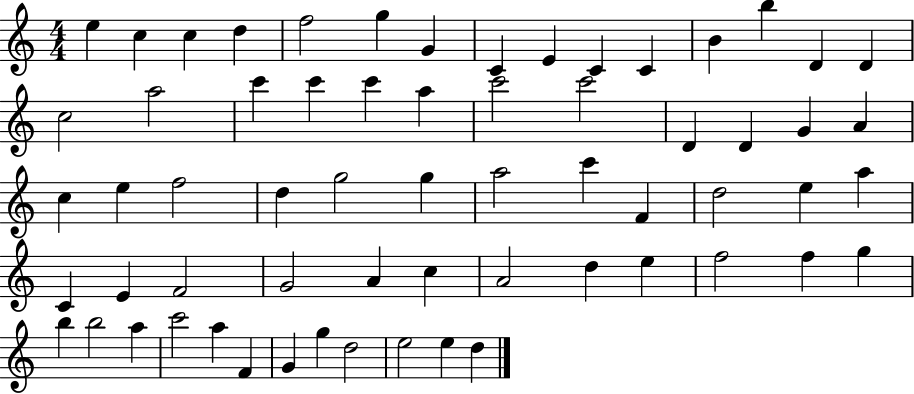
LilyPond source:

{
  \clef treble
  \numericTimeSignature
  \time 4/4
  \key c \major
  e''4 c''4 c''4 d''4 | f''2 g''4 g'4 | c'4 e'4 c'4 c'4 | b'4 b''4 d'4 d'4 | \break c''2 a''2 | c'''4 c'''4 c'''4 a''4 | c'''2 c'''2 | d'4 d'4 g'4 a'4 | \break c''4 e''4 f''2 | d''4 g''2 g''4 | a''2 c'''4 f'4 | d''2 e''4 a''4 | \break c'4 e'4 f'2 | g'2 a'4 c''4 | a'2 d''4 e''4 | f''2 f''4 g''4 | \break b''4 b''2 a''4 | c'''2 a''4 f'4 | g'4 g''4 d''2 | e''2 e''4 d''4 | \break \bar "|."
}